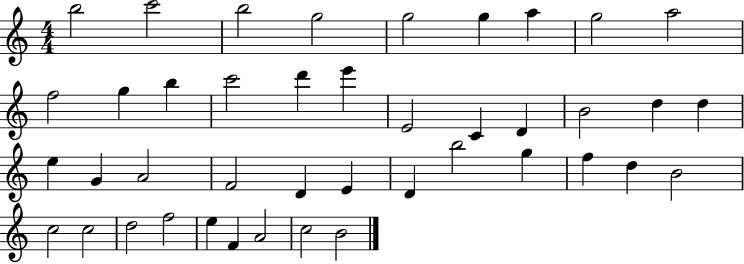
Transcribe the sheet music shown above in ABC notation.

X:1
T:
M:4/4
L:1/8
K:C
b4 c'4 | b4 g4 | g4 g2 a2 | g4 a4 |
f4 g2 b2 | c'4 d'2 e'2 | E4 C2 D2 | B4 d2 d2 |
e2 G2 A4 | F4 D2 E2 | D2 b4 g2 | f2 d2 B4 |
c4 c4 | d4 f4 | e2 F2 A4 | c4 B4 |]